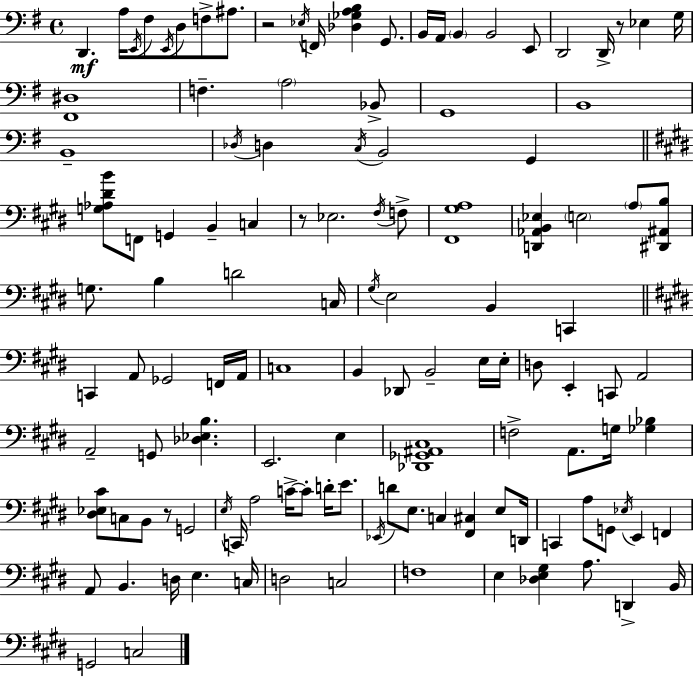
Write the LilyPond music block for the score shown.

{
  \clef bass
  \time 4/4
  \defaultTimeSignature
  \key e \minor
  d,4.\mf a16 \acciaccatura { e,16 } fis8 \acciaccatura { e,16 } d8 f8-> ais8. | r2 \acciaccatura { ees16 } f,16 <des ges a b>4 g,8. | b,16 a,16 \parenthesize b,4 b,2 e,8 | d,2 d,16-> r8 ees4 g16 | \break <fis, dis>1 | f4.-- \parenthesize a2 bes,8-> | g,1 | b,1 | \break b,1-- | \acciaccatura { des16 } d4 \acciaccatura { c16 } b,2 g,4 | \bar "||" \break \key e \major <g aes dis' b'>8 f,8 g,4 b,4-- c4 | r8 ees2. \acciaccatura { fis16 } f8-> | <fis, gis a>1 | <d, aes, b, ees>4 \parenthesize e2 \parenthesize a8 <dis, ais, b>8 | \break g8. b4 d'2 c16 | \acciaccatura { gis16 } e2 b,4 c,4 | \bar "||" \break \key e \major c,4 a,8 ges,2 f,16 a,16 | c1 | b,4 des,8 b,2-- e16 e16-. | d8 e,4-. c,8 a,2 | \break a,2-- g,8 <des ees b>4. | e,2. e4 | <des, ges, ais, cis>1 | f2-> a,8. g16 <ges bes>4 | \break <dis ees cis'>8 c8 b,8 r8 g,2 | \acciaccatura { e16 } c,16 a2 c'16->~ c'8-. d'16-. e'8. | \acciaccatura { ees,16 } d'8 e8. c4 <fis, cis>4 e8 d,16 | c,4 a8 g,8 \acciaccatura { ees16 } e,4 f,4 | \break a,8 b,4. d16 e4. c16 | d2 c2 | f1 | e4 <des e gis>4 a8. d,4-> b,16 | \break g,2 c2 | \bar "|."
}